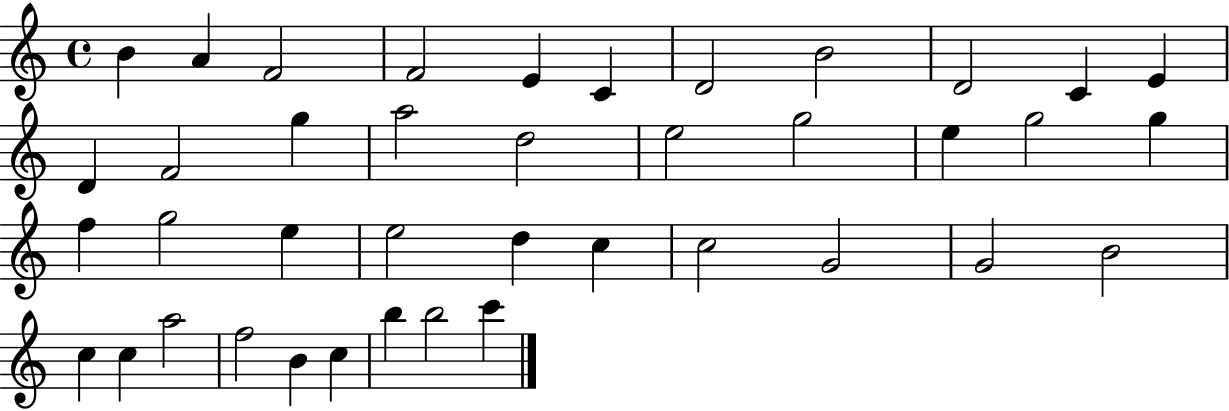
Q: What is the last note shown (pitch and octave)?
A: C6